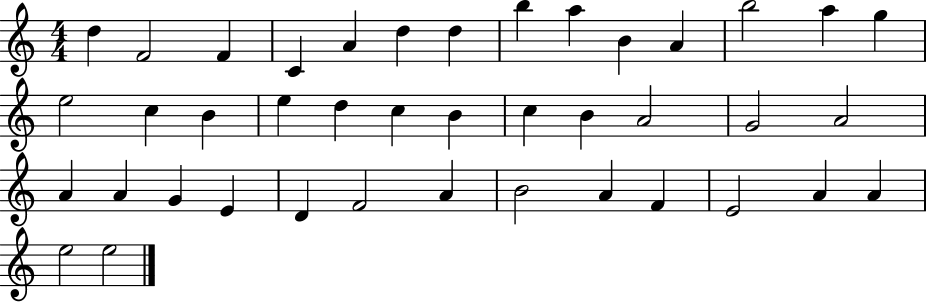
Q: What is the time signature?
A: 4/4